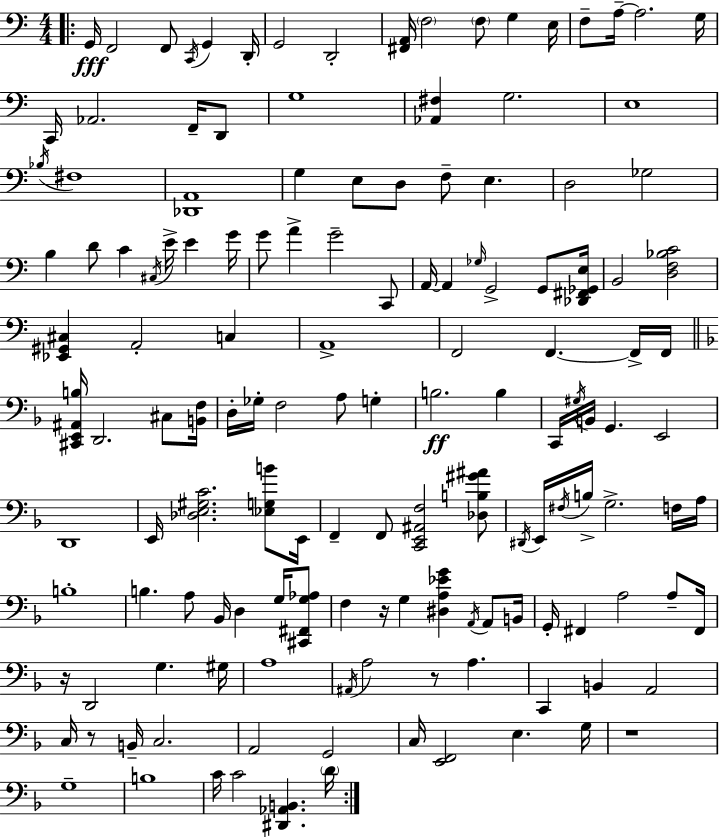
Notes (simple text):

G2/s F2/h F2/e {C2/s} G2/q D2/s G2/h D2/h [F#2,A2]/s F3/h F3/e G3/q E3/s F3/e A3/s A3/h. G3/s C2/s Ab2/h. F2/s D2/e G3/w [Ab2,F#3]/q G3/h. E3/w {Bb3/s} F#3/w [Db2,A2]/w G3/q E3/e D3/e F3/e E3/q. D3/h Gb3/h B3/q D4/e C4/q {C#3/s} E4/s E4/q G4/s G4/e A4/q G4/h C2/e A2/s A2/q {Gb3/s} G2/h G2/e [Db2,F#2,Gb2,E3]/s B2/h [D3,F3,Bb3,C4]/h [Eb2,G#2,C#3]/q A2/h C3/q A2/w F2/h F2/q. F2/s F2/s [C#2,E2,A#2,B3]/s D2/h. C#3/e [B2,F3]/s D3/s Gb3/s F3/h A3/e G3/q B3/h. B3/q C2/s {G#3/s} B2/s G2/q. E2/h D2/w E2/s [Db3,E3,G#3,C4]/h. [Eb3,G3,B4]/e E2/s F2/q F2/e [C2,E2,A#2,F3]/h [Db3,B3,G#4,A#4]/e {D#2/s} E2/s {F#3/s} B3/s G3/h. F3/s A3/s B3/w B3/q. A3/e Bb2/s D3/q G3/s [C#2,F#2,G3,Ab3]/e F3/q R/s G3/q [D#3,A3,Eb4,G4]/q {A2/s} A2/e B2/s G2/s F#2/q A3/h A3/e F#2/s R/s D2/h G3/q. G#3/s A3/w {A#2/s} A3/h R/e A3/q. C2/q B2/q A2/h C3/s R/e B2/s C3/h. A2/h G2/h C3/s [E2,F2]/h E3/q. G3/s R/w G3/w B3/w C4/s C4/h [D#2,Ab2,B2]/q. D4/s